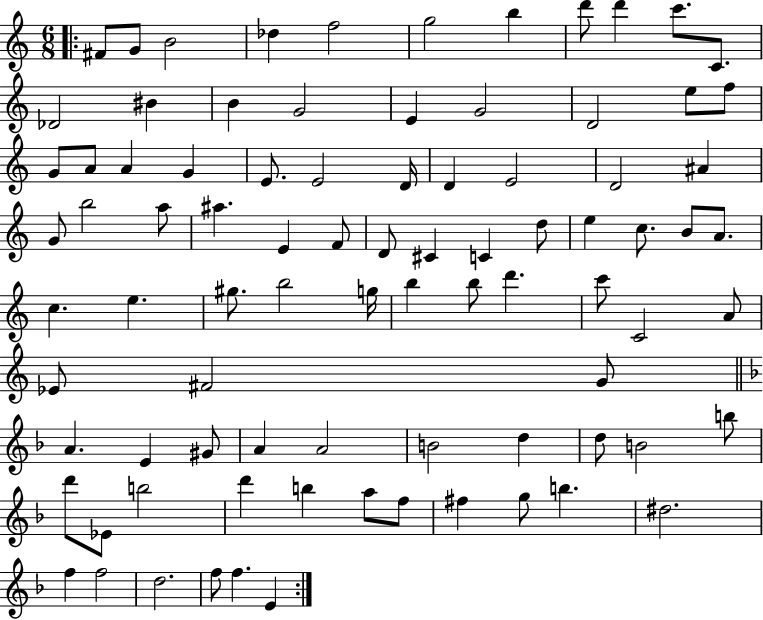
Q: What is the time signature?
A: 6/8